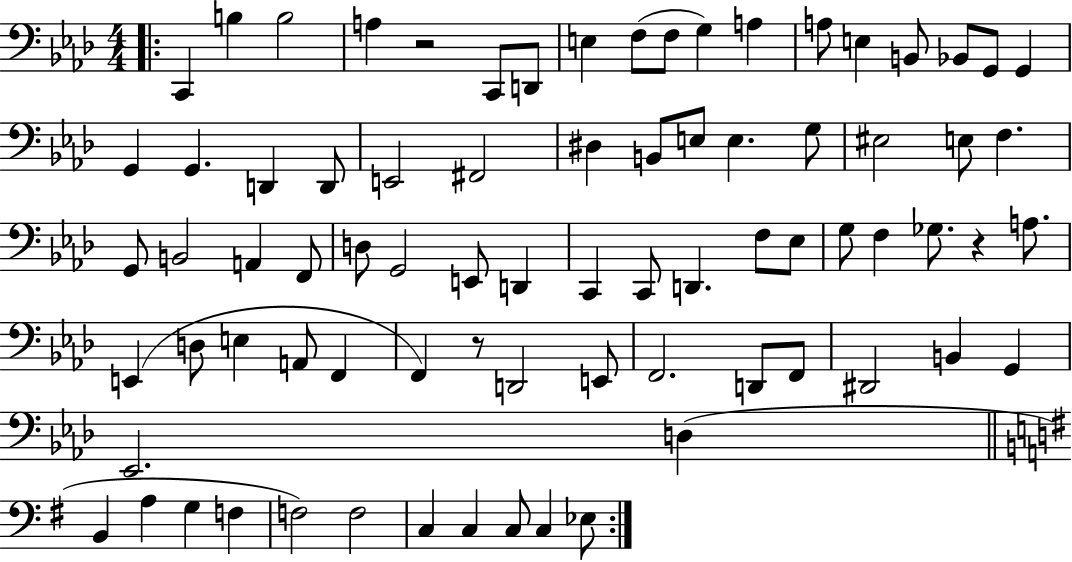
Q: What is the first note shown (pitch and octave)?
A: C2